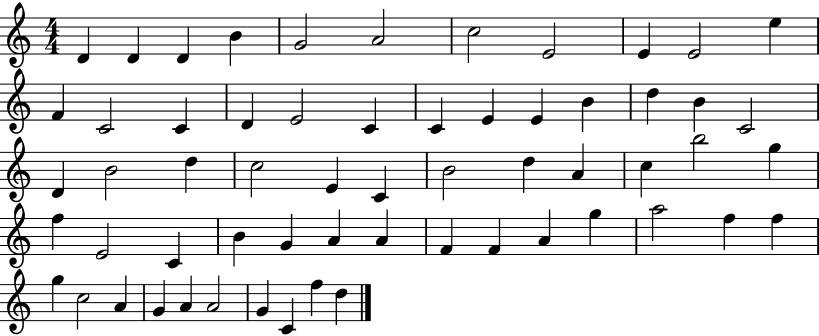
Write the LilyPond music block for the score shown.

{
  \clef treble
  \numericTimeSignature
  \time 4/4
  \key c \major
  d'4 d'4 d'4 b'4 | g'2 a'2 | c''2 e'2 | e'4 e'2 e''4 | \break f'4 c'2 c'4 | d'4 e'2 c'4 | c'4 e'4 e'4 b'4 | d''4 b'4 c'2 | \break d'4 b'2 d''4 | c''2 e'4 c'4 | b'2 d''4 a'4 | c''4 b''2 g''4 | \break f''4 e'2 c'4 | b'4 g'4 a'4 a'4 | f'4 f'4 a'4 g''4 | a''2 f''4 f''4 | \break g''4 c''2 a'4 | g'4 a'4 a'2 | g'4 c'4 f''4 d''4 | \bar "|."
}